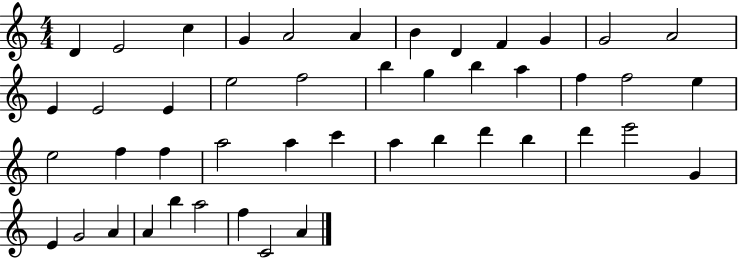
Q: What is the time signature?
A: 4/4